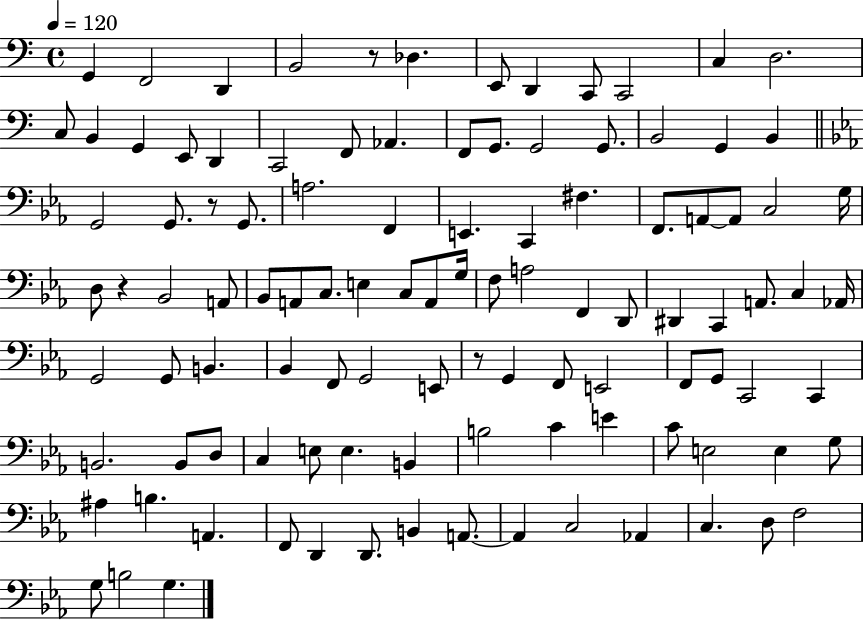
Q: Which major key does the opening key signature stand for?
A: C major